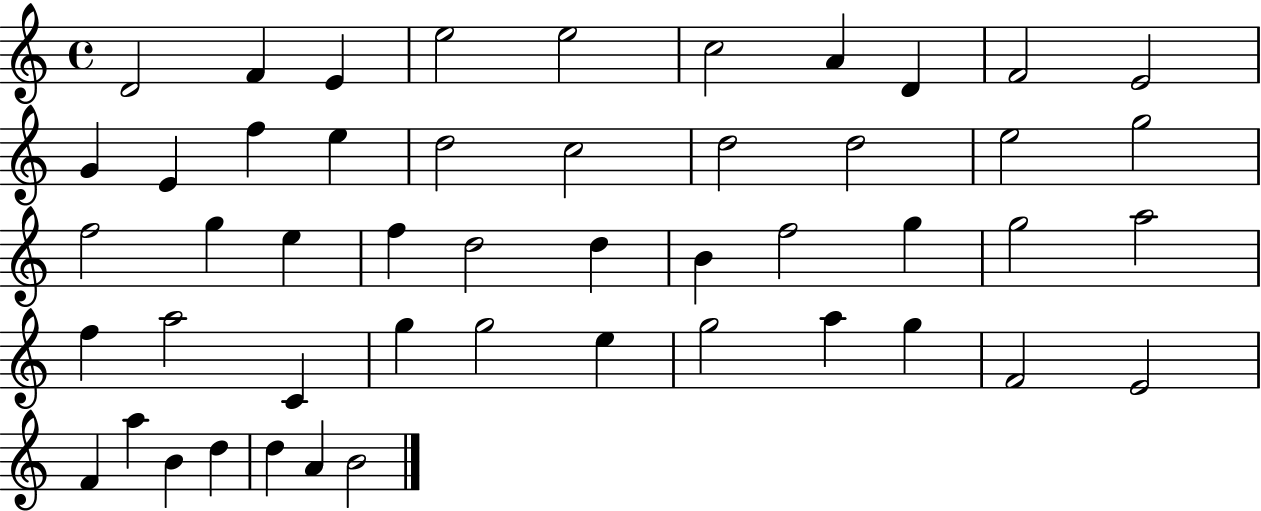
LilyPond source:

{
  \clef treble
  \time 4/4
  \defaultTimeSignature
  \key c \major
  d'2 f'4 e'4 | e''2 e''2 | c''2 a'4 d'4 | f'2 e'2 | \break g'4 e'4 f''4 e''4 | d''2 c''2 | d''2 d''2 | e''2 g''2 | \break f''2 g''4 e''4 | f''4 d''2 d''4 | b'4 f''2 g''4 | g''2 a''2 | \break f''4 a''2 c'4 | g''4 g''2 e''4 | g''2 a''4 g''4 | f'2 e'2 | \break f'4 a''4 b'4 d''4 | d''4 a'4 b'2 | \bar "|."
}